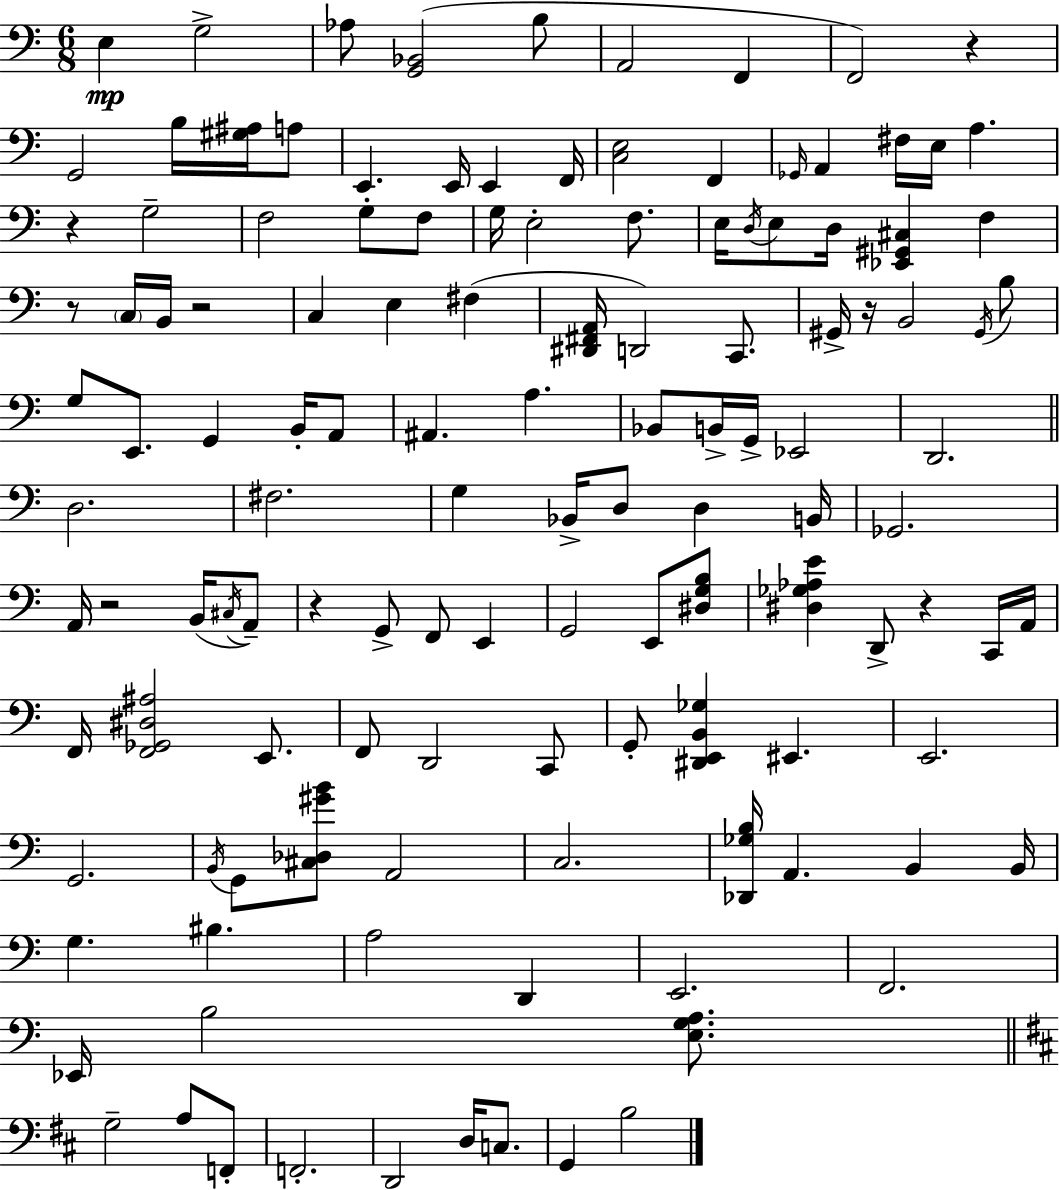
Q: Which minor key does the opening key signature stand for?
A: A minor